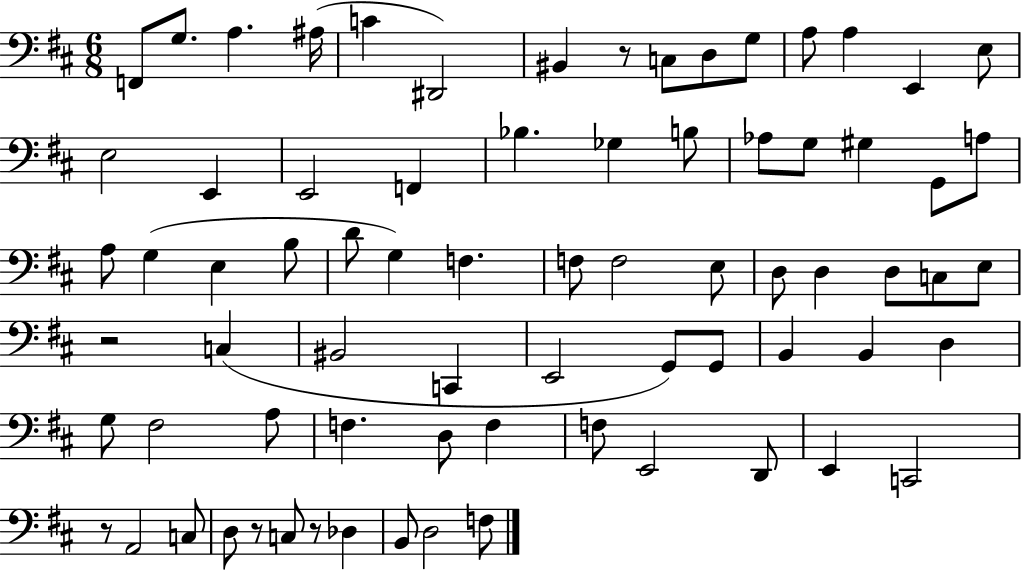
X:1
T:
M:6/8
L:1/8
K:D clef=bass
=F,, G,3/2 A,3 (^A,/2 | =C2 ^D,,4) | ^B,,2 z =C, D, G, | A, A,2 E,,2 E, |
E,4 E,,2 | E,,4 =F,,2 | _B,3 _G,2 =B, | _A, G, ^G,2 =G,, =A, |
A, (G,2 E,2 B, | D G,2) =F,3 | =F, =F,4 E, | D, D,2 D, =C, E, |
z4 (=C,2 | ^B,,4 =C,,2 | E,,4 G,,) G,, | B,,2 B,,2 D,2 |
G, F,4 A, | =F,3 D, =F,2 | =F, E,,4 D,, | E,,2 =C,,4 |
z A,,4 =C, | D, z =C, z _D,2 | B,, D,4 =F, |]